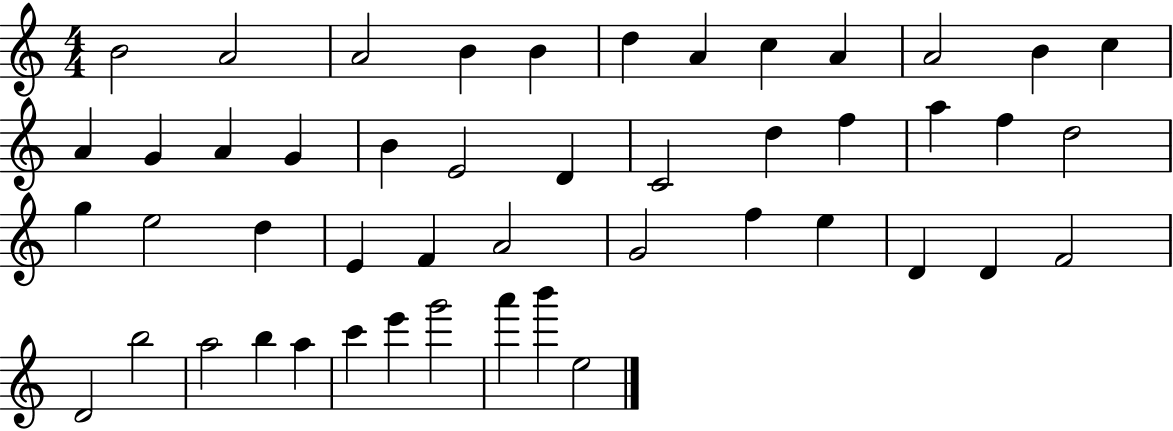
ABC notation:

X:1
T:
M:4/4
L:1/8
K:C
B4 A4 | A4 B2 B2 | d2 A2 c2 A2 | A4 B2 c2 |
A2 G2 A2 G2 | B2 E4 D2 | C4 d2 f2 | a2 f2 d4 |
g2 e4 d2 | E2 F2 A4 | G4 f2 e2 | D2 D2 F4 |
D4 b4 | a4 b2 a2 | c'2 e'2 g'4 | a'2 b'2 e4 |]